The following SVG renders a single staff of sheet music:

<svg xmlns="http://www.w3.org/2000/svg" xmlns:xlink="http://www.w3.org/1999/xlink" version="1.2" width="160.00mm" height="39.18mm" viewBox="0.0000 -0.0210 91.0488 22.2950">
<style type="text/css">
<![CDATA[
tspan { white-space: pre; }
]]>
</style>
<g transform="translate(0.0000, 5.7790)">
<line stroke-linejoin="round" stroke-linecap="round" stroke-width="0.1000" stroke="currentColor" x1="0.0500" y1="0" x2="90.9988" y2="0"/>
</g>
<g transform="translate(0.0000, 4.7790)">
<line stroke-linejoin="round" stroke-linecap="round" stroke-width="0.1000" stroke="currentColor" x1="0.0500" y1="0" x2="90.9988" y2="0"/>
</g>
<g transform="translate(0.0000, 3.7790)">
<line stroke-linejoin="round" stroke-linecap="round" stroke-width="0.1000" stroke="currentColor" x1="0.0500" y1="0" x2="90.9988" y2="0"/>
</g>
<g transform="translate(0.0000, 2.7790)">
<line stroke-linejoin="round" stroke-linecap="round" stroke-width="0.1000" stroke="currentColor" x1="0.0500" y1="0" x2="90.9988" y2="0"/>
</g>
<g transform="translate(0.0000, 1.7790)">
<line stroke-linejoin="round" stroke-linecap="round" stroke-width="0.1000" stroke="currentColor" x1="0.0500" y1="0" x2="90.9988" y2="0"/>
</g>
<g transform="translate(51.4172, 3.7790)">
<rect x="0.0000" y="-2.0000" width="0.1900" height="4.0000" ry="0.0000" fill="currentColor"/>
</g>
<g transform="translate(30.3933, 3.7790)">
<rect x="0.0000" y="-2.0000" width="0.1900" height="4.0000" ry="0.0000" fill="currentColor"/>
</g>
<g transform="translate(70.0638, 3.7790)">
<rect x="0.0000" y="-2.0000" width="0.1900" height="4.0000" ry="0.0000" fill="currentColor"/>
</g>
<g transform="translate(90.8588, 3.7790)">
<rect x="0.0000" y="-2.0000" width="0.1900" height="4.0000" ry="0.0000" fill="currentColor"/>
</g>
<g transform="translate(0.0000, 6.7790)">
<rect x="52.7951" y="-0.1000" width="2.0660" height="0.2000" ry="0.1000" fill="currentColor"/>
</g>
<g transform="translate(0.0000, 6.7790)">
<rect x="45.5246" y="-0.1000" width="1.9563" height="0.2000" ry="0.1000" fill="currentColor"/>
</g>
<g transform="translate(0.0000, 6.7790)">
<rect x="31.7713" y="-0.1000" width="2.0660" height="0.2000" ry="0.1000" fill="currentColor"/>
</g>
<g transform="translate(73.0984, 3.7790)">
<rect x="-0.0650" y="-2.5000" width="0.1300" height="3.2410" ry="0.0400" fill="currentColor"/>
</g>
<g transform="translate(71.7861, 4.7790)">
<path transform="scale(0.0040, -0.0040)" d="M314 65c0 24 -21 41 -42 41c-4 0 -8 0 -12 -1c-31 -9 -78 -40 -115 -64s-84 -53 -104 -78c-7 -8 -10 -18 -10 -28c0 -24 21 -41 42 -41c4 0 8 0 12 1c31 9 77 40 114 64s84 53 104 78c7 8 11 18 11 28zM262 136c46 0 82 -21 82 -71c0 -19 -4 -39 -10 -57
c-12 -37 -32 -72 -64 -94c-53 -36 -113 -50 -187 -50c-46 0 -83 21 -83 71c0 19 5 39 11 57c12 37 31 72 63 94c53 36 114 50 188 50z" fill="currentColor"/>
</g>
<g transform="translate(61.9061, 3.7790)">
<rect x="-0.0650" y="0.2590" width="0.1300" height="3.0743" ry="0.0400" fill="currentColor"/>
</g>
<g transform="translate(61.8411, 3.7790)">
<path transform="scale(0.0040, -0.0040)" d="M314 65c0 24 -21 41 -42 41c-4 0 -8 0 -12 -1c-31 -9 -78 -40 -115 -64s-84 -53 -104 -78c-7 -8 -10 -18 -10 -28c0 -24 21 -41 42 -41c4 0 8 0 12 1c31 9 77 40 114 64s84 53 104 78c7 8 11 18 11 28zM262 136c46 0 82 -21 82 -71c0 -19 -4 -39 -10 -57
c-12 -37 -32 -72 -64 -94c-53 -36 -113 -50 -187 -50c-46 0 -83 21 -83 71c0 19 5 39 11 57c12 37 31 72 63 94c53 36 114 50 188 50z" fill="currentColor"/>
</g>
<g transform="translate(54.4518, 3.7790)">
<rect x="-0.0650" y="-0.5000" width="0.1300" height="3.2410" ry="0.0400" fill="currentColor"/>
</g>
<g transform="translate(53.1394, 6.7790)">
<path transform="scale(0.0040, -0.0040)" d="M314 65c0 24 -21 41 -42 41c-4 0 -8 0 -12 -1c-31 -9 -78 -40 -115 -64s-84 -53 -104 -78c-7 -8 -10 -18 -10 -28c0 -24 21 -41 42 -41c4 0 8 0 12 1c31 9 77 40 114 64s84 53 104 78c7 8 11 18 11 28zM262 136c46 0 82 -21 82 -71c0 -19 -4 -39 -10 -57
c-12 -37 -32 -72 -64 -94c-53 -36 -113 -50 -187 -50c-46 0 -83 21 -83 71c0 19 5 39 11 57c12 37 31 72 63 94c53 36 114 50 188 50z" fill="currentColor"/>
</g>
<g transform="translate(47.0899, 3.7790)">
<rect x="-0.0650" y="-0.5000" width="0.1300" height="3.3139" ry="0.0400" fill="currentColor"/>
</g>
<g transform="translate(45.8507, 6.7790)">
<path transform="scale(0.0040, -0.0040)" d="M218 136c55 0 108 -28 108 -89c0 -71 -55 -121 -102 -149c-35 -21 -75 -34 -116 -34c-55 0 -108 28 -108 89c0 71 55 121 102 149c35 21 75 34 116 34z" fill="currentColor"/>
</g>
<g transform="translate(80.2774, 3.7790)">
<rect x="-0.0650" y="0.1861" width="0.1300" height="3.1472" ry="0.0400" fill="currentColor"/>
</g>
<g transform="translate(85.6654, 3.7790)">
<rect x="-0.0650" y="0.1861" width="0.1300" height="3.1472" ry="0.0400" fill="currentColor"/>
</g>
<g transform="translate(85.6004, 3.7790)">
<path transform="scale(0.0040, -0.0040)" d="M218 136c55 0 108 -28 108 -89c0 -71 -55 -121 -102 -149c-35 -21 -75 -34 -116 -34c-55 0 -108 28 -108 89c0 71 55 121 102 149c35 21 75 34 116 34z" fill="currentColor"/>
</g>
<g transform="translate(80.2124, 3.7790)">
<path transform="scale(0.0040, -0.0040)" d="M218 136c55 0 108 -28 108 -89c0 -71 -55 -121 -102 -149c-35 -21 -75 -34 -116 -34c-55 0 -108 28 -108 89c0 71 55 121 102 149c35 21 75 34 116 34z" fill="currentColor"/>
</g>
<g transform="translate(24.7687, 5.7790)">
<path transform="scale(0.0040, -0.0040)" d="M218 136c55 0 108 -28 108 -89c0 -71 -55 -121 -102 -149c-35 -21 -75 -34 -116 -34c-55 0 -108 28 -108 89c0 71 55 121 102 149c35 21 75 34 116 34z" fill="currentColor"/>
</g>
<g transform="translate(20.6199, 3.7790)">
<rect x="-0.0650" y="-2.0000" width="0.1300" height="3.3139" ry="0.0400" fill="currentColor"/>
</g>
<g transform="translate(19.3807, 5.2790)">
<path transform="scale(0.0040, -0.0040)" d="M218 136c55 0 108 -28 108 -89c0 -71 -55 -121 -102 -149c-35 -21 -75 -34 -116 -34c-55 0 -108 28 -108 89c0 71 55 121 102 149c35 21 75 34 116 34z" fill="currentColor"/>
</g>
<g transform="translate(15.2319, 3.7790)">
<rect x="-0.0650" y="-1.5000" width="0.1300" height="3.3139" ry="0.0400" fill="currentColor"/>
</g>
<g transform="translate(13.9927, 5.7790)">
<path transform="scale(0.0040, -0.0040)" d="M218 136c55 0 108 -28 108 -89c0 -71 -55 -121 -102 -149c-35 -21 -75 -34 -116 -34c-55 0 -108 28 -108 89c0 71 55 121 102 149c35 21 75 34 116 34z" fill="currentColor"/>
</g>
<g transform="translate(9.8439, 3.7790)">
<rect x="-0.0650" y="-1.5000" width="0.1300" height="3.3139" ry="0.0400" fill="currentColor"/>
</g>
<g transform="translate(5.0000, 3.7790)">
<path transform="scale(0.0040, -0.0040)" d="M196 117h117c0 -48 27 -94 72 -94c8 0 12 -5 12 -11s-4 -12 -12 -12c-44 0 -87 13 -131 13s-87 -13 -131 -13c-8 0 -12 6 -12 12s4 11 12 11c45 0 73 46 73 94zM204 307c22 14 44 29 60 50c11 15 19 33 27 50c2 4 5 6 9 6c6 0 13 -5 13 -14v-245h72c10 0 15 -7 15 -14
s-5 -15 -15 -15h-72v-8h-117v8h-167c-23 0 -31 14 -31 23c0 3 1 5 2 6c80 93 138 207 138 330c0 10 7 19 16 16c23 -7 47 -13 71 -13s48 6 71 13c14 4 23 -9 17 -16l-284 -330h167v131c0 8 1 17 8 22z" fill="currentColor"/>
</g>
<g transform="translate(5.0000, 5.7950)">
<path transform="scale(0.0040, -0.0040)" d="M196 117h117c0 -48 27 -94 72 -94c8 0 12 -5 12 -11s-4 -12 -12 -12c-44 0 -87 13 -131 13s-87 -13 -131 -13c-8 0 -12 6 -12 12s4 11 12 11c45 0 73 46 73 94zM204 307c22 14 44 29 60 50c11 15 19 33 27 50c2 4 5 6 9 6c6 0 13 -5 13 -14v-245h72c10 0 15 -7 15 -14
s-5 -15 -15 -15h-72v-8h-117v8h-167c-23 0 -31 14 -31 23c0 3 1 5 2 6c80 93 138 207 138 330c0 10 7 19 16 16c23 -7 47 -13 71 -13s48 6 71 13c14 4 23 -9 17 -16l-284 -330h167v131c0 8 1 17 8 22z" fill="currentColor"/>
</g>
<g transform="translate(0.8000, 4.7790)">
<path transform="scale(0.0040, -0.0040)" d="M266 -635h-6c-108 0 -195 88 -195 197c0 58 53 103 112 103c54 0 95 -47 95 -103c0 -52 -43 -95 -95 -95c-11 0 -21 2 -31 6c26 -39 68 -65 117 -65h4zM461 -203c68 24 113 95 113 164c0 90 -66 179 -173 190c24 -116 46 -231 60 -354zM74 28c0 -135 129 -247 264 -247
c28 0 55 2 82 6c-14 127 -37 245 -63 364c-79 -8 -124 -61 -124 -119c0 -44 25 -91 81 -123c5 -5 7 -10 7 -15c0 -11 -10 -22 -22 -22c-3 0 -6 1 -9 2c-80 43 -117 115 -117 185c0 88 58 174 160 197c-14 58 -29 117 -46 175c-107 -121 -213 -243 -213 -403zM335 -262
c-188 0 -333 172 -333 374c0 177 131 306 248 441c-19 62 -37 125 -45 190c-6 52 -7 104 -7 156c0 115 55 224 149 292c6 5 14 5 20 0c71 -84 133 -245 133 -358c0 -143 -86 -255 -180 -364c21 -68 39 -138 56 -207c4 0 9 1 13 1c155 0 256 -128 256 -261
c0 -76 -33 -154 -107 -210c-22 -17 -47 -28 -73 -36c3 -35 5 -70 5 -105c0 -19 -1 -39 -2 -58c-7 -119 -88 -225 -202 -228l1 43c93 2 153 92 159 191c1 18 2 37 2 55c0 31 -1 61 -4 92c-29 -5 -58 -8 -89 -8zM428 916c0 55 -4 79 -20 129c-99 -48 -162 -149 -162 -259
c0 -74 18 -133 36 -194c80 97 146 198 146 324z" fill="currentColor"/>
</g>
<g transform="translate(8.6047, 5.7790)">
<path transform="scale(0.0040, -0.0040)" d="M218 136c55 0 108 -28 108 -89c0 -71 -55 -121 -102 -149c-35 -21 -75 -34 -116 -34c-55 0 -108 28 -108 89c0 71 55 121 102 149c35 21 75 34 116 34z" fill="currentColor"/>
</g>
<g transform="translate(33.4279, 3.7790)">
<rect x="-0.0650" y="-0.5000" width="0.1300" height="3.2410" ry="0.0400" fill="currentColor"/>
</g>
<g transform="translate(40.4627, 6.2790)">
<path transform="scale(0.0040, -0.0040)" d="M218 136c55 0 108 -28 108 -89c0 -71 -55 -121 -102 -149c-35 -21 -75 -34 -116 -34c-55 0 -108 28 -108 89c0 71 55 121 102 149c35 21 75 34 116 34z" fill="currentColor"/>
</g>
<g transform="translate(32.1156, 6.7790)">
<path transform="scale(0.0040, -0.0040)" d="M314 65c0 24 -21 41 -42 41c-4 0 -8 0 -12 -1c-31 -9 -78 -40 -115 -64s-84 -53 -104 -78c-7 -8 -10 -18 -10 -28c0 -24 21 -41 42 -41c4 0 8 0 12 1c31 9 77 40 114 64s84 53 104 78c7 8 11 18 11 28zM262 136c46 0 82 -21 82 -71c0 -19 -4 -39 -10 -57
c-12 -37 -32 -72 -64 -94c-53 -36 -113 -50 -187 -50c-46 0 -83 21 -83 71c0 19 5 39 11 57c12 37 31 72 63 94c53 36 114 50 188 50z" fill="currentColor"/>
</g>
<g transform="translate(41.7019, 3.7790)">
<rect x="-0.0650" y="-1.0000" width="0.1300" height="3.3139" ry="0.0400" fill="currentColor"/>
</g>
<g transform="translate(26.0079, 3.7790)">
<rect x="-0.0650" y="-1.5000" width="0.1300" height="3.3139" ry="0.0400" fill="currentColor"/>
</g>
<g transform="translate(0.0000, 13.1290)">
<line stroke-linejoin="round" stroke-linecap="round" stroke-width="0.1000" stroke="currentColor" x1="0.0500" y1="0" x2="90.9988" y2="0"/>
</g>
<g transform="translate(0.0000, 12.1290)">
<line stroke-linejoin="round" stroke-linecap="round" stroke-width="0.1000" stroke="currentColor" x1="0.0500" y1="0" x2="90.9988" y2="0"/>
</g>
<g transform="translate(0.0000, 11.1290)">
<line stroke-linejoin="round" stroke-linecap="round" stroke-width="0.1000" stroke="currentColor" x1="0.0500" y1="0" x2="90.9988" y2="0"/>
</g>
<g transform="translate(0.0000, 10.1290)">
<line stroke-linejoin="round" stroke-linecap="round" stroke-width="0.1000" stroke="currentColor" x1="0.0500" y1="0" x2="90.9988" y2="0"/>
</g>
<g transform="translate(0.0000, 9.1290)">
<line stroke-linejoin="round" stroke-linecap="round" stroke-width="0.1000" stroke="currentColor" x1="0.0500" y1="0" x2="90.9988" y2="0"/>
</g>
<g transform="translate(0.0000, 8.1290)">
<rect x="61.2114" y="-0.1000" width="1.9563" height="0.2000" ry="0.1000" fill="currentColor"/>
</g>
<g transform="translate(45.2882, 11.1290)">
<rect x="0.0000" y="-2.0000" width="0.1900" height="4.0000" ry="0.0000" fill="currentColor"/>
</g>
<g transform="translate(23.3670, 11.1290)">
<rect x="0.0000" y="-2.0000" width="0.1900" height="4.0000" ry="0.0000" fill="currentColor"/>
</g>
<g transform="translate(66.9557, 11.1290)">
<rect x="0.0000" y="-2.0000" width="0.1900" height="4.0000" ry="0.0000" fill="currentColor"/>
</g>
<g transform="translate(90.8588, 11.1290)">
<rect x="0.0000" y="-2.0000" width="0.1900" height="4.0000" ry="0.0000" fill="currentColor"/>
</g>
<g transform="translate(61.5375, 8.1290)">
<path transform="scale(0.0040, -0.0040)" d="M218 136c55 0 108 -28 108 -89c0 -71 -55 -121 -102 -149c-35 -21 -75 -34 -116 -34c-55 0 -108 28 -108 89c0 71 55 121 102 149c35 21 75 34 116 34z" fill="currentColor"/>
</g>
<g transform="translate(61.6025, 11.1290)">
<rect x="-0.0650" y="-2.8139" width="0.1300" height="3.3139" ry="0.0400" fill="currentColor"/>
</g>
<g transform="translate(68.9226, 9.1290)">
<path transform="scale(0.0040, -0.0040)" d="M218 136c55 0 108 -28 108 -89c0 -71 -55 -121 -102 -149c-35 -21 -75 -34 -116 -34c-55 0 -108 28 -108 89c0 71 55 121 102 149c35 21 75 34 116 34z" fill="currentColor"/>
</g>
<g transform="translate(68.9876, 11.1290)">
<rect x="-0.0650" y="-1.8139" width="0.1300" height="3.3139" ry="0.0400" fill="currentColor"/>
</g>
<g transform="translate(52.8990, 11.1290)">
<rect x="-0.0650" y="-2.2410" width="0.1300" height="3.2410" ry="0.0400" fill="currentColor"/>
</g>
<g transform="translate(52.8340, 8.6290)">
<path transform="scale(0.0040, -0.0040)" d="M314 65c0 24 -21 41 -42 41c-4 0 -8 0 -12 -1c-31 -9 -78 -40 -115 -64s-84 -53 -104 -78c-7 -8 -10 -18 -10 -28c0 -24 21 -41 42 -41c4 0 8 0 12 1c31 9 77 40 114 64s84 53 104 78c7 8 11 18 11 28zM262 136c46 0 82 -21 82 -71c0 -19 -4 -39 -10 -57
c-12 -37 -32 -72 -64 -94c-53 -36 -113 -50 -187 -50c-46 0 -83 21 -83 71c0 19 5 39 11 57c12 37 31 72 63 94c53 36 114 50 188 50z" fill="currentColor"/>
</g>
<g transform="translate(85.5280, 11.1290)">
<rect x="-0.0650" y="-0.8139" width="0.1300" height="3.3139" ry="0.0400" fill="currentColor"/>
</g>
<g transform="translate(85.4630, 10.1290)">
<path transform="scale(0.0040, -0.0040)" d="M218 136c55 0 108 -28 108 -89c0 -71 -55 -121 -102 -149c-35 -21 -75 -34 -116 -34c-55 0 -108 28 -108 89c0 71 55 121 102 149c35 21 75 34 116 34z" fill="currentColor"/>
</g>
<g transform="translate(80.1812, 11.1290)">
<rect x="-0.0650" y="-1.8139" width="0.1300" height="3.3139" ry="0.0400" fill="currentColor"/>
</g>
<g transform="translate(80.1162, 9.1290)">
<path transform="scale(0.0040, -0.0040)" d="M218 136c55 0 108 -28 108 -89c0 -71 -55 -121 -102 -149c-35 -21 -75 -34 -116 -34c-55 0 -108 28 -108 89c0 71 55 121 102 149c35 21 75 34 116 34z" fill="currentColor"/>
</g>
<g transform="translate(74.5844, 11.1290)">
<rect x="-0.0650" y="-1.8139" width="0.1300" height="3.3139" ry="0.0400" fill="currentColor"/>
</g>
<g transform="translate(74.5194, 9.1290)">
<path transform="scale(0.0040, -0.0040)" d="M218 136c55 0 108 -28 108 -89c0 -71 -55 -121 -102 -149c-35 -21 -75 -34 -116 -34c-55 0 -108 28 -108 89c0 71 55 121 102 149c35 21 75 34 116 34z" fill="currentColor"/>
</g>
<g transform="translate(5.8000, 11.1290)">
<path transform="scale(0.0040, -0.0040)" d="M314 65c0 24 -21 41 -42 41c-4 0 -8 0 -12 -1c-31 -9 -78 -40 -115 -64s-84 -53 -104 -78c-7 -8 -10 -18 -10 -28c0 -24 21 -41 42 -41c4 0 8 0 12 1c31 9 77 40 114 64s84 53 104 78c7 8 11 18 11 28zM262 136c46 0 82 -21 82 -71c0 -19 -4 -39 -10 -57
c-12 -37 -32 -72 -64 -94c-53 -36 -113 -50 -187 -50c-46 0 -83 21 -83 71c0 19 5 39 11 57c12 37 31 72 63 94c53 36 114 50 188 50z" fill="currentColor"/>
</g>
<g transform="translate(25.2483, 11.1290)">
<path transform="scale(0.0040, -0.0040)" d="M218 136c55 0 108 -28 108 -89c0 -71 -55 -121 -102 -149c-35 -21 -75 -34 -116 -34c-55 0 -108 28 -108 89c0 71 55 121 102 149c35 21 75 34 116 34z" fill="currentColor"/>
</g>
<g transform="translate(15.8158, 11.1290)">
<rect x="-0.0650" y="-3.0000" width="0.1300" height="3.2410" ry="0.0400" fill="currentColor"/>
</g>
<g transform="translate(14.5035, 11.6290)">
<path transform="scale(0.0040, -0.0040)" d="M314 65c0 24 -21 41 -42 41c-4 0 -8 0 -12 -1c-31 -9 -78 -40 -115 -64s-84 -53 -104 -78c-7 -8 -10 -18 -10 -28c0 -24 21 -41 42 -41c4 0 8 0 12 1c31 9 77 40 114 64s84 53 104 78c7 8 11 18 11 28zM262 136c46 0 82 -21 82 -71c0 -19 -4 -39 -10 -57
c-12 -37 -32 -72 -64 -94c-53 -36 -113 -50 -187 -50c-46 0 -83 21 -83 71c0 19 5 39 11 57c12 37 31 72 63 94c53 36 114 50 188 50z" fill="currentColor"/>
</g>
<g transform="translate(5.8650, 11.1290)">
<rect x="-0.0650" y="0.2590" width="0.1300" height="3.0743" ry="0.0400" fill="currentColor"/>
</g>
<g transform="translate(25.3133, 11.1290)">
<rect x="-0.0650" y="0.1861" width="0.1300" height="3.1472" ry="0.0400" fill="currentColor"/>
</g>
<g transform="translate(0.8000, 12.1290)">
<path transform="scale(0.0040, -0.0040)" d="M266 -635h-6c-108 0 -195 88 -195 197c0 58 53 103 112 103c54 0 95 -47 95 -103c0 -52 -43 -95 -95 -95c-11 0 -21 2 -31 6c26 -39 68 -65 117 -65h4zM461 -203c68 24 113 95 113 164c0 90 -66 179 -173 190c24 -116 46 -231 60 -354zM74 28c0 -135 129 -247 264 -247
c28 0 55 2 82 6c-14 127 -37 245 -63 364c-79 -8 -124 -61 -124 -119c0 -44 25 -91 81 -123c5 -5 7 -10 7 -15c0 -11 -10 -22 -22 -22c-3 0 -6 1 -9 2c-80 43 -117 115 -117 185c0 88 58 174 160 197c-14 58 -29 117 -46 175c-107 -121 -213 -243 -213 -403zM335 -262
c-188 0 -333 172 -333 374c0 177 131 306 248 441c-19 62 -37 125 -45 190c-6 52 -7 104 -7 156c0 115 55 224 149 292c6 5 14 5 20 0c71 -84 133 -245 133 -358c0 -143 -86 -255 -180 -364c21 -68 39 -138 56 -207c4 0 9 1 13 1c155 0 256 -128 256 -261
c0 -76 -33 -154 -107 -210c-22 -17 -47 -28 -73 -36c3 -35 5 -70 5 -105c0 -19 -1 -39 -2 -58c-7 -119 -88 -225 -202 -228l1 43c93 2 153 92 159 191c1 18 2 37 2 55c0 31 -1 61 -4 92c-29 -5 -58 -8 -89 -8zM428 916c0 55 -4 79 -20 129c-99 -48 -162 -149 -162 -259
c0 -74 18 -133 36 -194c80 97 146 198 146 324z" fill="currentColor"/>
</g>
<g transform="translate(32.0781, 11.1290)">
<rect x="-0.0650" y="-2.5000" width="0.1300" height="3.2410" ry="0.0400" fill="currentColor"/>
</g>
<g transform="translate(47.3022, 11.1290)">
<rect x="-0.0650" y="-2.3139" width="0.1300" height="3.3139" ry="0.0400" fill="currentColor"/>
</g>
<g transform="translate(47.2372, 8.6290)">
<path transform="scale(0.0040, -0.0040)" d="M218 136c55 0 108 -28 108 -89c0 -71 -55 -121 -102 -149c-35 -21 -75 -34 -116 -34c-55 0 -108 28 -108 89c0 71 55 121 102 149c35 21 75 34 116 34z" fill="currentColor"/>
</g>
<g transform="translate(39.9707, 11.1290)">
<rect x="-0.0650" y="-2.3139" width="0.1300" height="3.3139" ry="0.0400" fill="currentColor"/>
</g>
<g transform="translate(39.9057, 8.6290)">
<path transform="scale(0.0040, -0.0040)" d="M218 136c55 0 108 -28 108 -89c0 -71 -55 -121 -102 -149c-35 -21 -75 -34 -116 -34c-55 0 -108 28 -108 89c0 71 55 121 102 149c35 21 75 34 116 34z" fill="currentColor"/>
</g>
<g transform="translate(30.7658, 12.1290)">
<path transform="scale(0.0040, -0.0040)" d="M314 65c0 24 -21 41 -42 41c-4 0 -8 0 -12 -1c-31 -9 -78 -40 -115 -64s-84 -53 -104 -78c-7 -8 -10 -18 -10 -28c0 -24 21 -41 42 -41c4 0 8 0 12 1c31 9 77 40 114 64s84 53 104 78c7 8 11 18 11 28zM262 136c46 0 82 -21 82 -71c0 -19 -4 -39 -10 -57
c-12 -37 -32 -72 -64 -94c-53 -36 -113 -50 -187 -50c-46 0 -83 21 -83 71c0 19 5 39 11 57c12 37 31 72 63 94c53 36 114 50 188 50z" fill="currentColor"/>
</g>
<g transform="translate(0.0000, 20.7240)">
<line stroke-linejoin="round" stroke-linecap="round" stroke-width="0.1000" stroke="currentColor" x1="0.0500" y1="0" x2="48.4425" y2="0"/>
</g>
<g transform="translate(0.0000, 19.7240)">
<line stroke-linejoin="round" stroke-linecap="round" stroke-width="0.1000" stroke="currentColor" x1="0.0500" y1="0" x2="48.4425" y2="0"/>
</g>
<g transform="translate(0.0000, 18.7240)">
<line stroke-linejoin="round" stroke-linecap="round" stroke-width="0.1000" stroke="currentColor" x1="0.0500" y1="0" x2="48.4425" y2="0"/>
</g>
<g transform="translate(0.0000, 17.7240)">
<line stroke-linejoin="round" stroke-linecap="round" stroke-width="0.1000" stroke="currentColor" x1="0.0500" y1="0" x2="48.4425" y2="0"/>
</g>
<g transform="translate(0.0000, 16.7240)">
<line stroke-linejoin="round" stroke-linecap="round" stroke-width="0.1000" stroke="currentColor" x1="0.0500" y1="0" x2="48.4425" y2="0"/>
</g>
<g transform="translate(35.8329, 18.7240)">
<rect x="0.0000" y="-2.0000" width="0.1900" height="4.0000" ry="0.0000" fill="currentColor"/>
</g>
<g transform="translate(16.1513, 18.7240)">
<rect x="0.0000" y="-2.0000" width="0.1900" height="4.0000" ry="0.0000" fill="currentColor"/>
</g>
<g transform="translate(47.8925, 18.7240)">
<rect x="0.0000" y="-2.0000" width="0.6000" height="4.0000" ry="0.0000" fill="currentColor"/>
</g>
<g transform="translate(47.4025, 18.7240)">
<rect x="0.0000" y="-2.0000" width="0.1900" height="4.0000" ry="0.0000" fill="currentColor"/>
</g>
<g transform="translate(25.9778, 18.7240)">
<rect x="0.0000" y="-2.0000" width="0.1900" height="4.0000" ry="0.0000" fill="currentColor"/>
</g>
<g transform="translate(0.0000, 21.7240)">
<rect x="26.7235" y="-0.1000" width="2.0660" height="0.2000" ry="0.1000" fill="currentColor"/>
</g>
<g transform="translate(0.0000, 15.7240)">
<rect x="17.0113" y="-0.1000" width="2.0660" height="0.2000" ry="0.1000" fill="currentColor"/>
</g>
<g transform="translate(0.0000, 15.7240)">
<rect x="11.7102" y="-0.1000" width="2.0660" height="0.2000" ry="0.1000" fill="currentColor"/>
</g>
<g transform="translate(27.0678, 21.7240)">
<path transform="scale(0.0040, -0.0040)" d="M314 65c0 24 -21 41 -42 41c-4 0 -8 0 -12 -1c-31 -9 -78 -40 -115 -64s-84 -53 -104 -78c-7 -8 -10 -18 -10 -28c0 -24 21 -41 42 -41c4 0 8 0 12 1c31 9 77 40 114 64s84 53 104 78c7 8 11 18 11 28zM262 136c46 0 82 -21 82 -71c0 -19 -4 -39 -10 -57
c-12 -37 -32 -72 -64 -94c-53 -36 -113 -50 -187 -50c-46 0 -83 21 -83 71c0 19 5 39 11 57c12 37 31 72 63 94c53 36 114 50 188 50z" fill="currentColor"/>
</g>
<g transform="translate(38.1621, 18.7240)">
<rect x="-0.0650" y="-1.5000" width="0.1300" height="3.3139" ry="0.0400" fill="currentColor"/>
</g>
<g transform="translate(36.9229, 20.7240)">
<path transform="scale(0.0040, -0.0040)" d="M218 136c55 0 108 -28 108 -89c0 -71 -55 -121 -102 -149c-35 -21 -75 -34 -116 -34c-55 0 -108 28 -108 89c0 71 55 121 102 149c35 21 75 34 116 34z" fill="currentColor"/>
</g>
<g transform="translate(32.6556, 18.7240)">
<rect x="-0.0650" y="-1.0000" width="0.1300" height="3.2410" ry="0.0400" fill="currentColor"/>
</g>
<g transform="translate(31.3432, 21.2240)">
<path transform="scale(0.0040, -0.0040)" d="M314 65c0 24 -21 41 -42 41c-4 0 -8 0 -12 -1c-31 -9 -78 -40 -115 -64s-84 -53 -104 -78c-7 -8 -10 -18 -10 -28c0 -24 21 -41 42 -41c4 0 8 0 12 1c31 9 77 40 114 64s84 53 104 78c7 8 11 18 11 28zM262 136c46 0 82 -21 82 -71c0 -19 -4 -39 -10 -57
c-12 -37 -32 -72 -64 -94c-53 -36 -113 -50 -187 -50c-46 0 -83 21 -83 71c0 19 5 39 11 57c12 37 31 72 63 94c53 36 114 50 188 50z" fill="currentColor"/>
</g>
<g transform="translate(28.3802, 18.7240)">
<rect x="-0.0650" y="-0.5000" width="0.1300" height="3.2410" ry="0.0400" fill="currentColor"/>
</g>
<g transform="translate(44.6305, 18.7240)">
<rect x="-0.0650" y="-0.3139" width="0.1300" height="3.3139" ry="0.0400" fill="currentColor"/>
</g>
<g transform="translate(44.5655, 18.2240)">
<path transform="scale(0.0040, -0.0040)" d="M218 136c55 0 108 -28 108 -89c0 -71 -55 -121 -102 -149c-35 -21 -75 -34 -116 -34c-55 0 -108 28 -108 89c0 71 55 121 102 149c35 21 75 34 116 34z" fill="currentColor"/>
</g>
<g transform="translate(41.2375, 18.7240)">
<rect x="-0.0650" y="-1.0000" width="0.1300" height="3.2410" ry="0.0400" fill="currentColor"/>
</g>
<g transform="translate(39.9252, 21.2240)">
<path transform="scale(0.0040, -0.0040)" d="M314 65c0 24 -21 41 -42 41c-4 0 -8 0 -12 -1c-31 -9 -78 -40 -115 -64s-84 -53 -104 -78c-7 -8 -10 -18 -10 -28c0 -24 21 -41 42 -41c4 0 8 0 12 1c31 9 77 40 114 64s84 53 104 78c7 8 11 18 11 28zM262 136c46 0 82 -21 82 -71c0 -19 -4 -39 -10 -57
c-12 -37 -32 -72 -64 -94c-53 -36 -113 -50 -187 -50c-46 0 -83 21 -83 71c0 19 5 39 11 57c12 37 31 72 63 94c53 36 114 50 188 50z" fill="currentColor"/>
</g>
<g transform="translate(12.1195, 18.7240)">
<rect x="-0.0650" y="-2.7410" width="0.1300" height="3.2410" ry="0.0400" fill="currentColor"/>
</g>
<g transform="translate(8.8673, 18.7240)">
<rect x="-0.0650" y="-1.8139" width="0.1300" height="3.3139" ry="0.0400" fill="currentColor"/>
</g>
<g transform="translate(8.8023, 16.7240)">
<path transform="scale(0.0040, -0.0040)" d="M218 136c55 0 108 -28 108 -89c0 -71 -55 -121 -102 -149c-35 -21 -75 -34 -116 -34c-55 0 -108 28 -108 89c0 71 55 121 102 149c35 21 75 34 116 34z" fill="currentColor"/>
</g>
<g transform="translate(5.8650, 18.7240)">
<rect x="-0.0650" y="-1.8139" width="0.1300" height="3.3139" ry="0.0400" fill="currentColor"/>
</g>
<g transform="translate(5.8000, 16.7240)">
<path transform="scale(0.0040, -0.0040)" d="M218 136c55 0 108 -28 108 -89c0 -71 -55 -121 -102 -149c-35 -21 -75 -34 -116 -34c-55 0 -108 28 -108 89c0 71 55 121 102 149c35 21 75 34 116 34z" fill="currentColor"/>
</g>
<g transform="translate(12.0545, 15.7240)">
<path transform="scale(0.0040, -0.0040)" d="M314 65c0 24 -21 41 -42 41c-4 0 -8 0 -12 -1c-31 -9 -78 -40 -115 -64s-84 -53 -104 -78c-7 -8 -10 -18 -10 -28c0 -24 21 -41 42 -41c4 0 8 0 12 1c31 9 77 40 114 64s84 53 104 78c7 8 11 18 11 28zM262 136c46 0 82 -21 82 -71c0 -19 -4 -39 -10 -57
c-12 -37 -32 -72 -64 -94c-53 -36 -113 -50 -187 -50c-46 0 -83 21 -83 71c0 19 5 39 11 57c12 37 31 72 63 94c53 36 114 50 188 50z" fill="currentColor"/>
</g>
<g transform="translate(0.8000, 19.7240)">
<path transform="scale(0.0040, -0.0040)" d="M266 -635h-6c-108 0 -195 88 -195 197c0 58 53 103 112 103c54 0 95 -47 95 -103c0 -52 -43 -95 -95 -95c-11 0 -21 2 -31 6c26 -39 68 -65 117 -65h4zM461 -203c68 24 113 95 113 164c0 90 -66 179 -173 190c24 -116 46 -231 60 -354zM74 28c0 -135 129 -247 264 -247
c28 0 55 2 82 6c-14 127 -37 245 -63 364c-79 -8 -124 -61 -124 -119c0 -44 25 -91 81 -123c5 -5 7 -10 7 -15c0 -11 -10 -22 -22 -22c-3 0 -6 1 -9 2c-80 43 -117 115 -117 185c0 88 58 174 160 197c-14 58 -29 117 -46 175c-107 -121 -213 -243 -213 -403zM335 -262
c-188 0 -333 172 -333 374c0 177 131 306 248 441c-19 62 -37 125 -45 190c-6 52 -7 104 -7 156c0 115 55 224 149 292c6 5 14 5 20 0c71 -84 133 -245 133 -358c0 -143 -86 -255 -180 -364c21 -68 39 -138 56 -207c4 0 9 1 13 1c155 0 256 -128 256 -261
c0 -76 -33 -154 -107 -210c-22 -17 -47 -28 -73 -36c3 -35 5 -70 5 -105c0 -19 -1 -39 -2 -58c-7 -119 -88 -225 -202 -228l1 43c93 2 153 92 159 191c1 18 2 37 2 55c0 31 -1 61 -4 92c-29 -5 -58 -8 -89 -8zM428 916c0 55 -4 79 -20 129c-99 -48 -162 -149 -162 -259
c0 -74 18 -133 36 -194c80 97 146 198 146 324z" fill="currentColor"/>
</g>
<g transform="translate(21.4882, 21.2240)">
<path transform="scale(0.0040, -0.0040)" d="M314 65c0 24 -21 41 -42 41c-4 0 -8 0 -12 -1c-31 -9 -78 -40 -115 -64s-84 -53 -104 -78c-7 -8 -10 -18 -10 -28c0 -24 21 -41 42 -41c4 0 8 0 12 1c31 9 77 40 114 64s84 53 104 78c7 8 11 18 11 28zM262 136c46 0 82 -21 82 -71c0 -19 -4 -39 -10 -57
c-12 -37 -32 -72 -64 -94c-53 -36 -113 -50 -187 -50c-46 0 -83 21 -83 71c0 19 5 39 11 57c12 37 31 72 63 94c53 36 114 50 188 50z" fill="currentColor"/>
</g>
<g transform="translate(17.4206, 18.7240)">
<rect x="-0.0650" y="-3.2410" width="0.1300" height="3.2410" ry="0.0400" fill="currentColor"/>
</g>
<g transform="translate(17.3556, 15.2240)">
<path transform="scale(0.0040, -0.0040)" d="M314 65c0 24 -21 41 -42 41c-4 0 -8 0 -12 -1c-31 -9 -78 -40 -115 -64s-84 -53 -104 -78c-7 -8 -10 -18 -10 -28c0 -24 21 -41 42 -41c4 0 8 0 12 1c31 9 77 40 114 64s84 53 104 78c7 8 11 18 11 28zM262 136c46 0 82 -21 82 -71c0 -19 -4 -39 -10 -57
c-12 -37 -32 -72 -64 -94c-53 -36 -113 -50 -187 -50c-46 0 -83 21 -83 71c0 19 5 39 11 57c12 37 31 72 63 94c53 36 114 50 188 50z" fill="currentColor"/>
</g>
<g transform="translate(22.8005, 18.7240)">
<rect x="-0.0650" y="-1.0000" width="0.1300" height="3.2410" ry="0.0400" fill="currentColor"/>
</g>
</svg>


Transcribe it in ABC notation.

X:1
T:
M:4/4
L:1/8
K:C
E2 E2 F2 E2 | C4 D2 C2 | C4 B4 | G4 B2 B2 |
B4 A4 | B2 G4 g2 | g2 g4 a2 | f2 f2 f2 d2 |
f2 f2 a4 | b4 D4 | C4 D4 | E2 D4 c2 |]